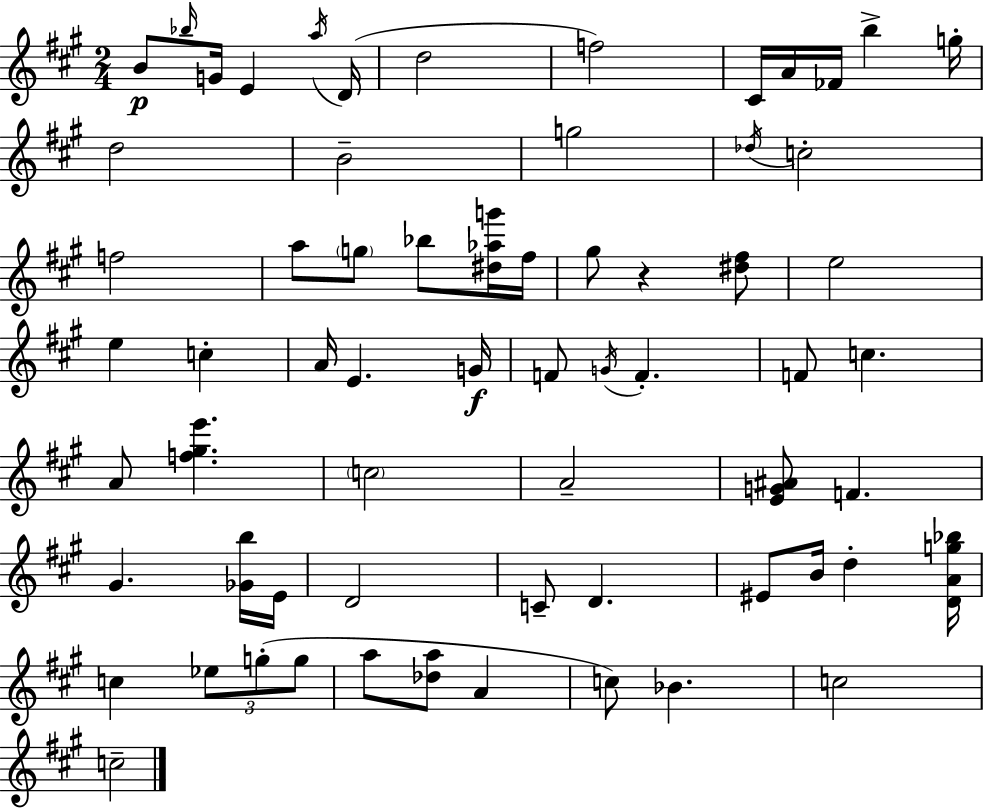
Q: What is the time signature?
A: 2/4